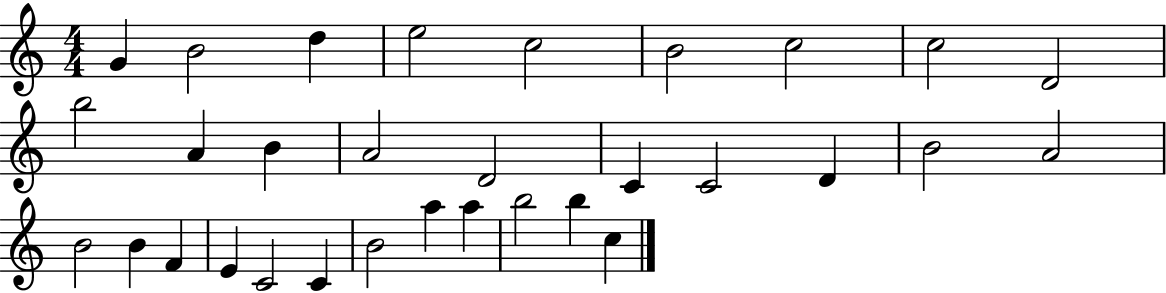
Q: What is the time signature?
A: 4/4